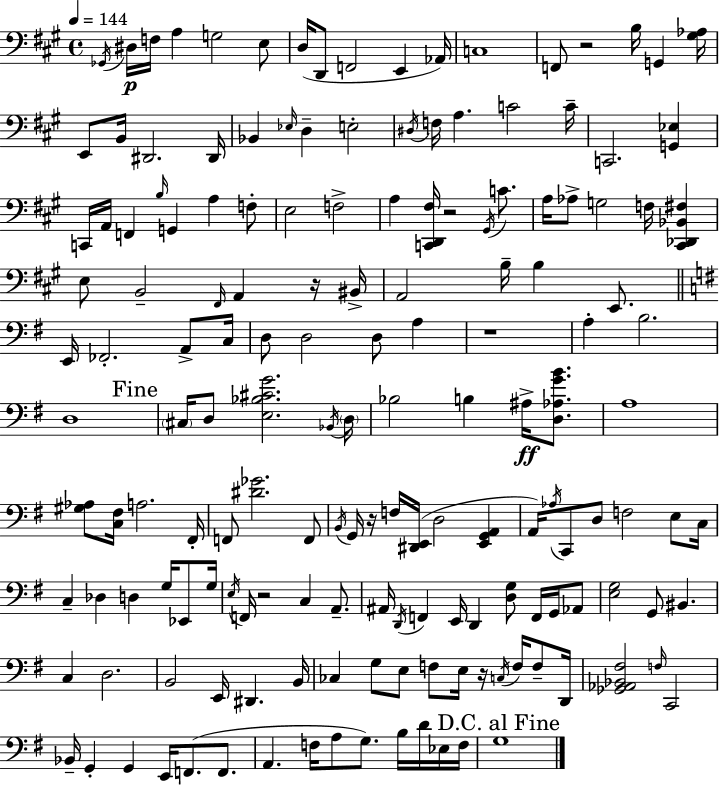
{Gb2/s} D#3/s F3/s A3/q G3/h E3/e D3/s D2/e F2/h E2/q Ab2/s C3/w F2/e R/h B3/s G2/q [G#3,Ab3]/s E2/e B2/s D#2/h. D#2/s Bb2/q {Eb3/s} D3/q E3/h {D#3/s} F3/s A3/q. C4/h C4/s C2/h. [G2,Eb3]/q C2/s A2/s F2/q {B3/s} G2/q A3/q F3/e E3/h F3/h A3/q [C2,D2,F#3]/s R/h {G#2/s} C4/e. A3/s Ab3/e G3/h F3/s [C#2,Db2,Bb2,F#3]/q E3/e B2/h {F#2/s} A2/q R/s B#2/s A2/h B3/s B3/q E2/e. E2/s Fb2/h. A2/e C3/s D3/e D3/h D3/e A3/q R/w A3/q B3/h. D3/w C#3/s D3/e [E3,Bb3,C#4,G4]/h. {Bb2/s} D3/s Bb3/h B3/q A#3/s [D3,Ab3,G4,B4]/e. A3/w [G#3,Ab3]/e [C3,F#3]/s A3/h. F#2/s F2/e [D#4,Gb4]/h. F2/e {B2/s} G2/s R/s F3/s [D#2,E2]/s D3/h [E2,G2,A2]/q A2/s {Ab3/s} C2/e D3/e F3/h E3/e C3/s C3/q Db3/q D3/q G3/s Eb2/e G3/s {E3/s} F2/s R/h C3/q A2/e. A#2/s {D2/s} F2/q E2/s D2/q [D3,G3]/e F2/s G2/s Ab2/e [E3,G3]/h G2/e B#2/q. C3/q D3/h. B2/h E2/s D#2/q. B2/s Cb3/q G3/e E3/e F3/e E3/s R/s {C3/s} F3/s F3/e D2/s [Gb2,Ab2,Bb2,F#3]/h {F3/s} C2/h Bb2/s G2/q G2/q E2/s F2/e. F2/e. A2/q. F3/s A3/e G3/e. B3/s D4/s Eb3/s F3/s G3/w